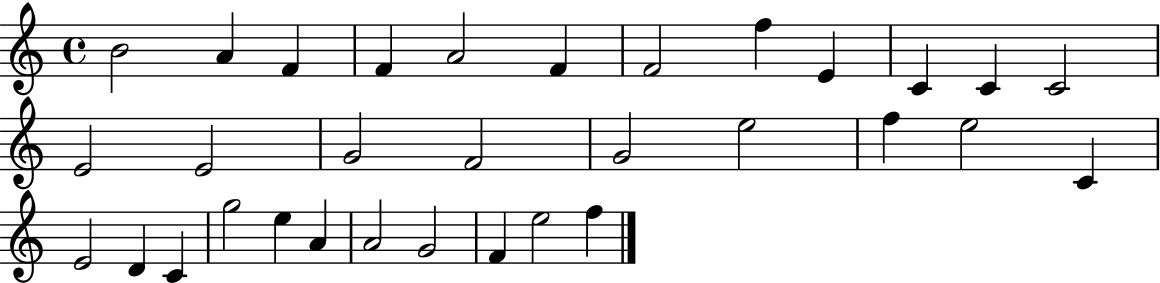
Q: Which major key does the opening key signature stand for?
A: C major